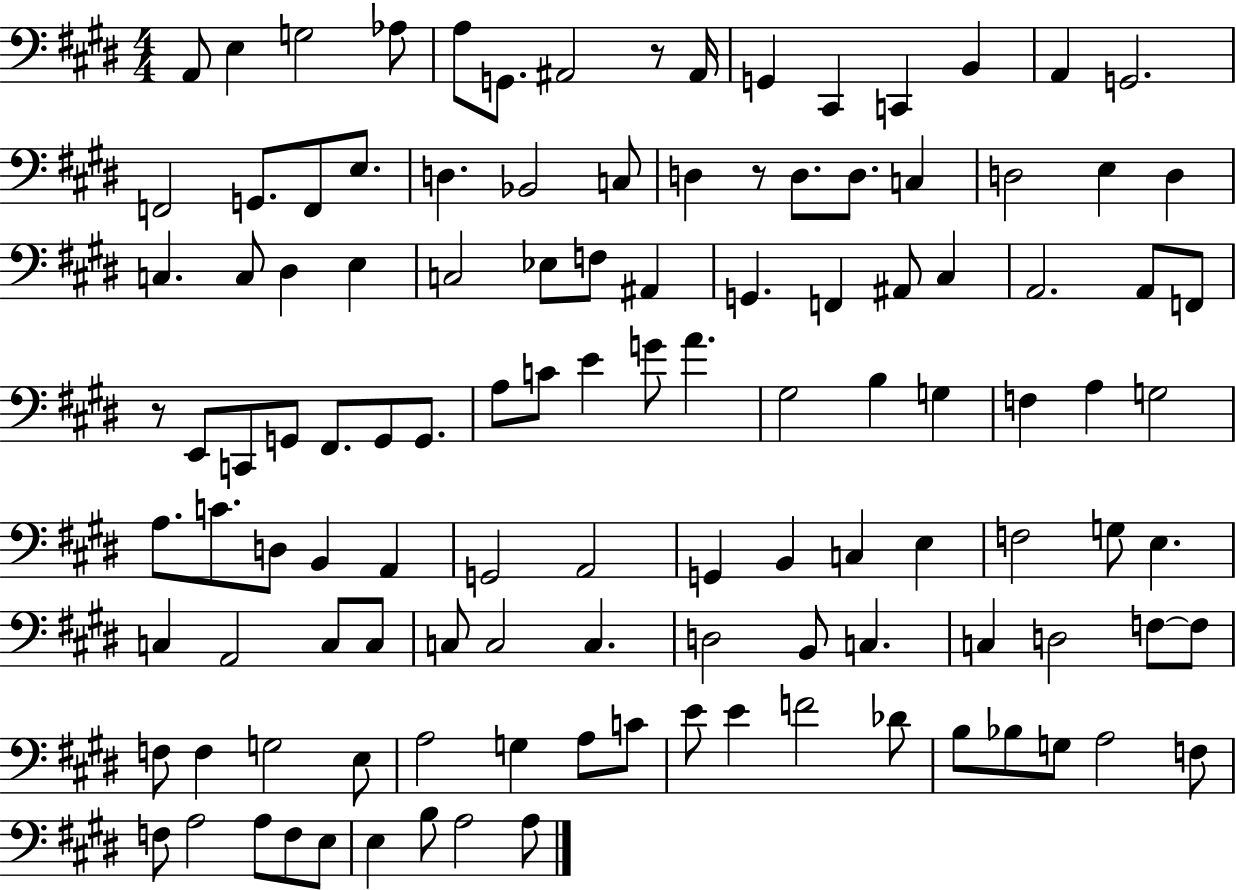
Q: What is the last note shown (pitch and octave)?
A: A3